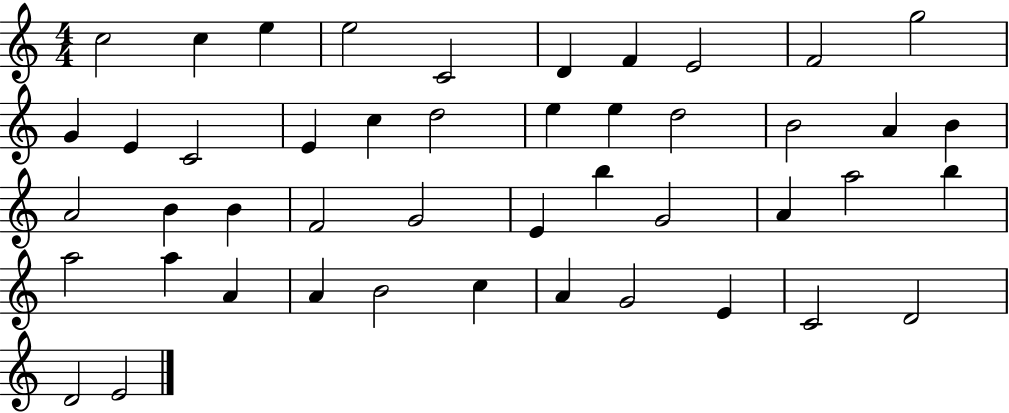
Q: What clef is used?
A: treble